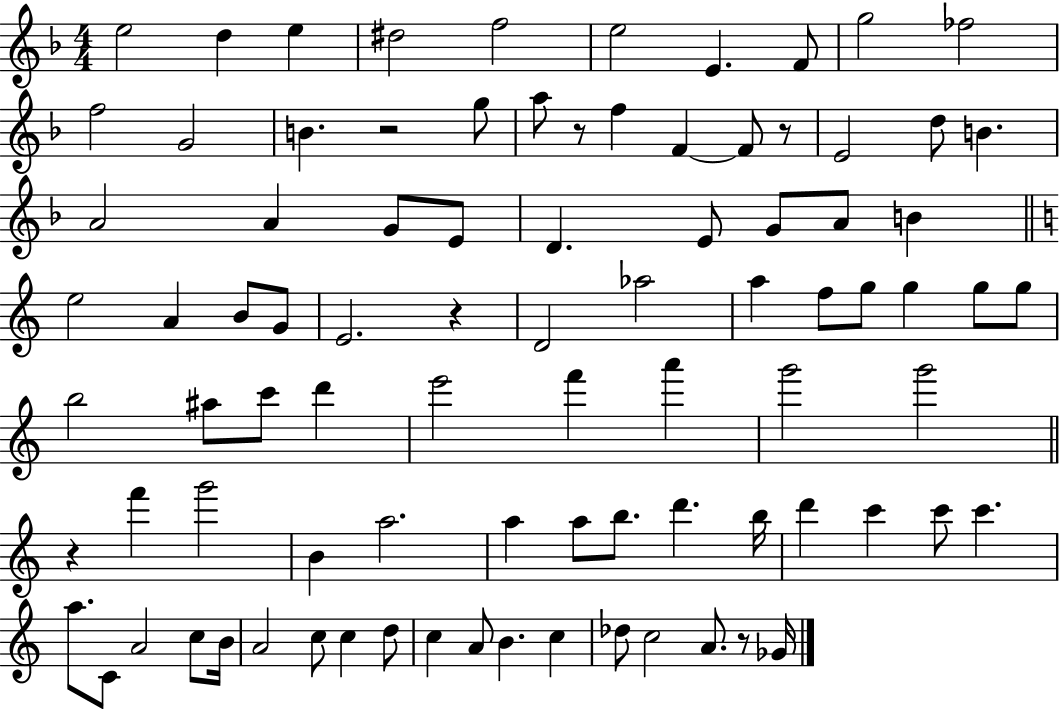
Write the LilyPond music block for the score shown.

{
  \clef treble
  \numericTimeSignature
  \time 4/4
  \key f \major
  e''2 d''4 e''4 | dis''2 f''2 | e''2 e'4. f'8 | g''2 fes''2 | \break f''2 g'2 | b'4. r2 g''8 | a''8 r8 f''4 f'4~ f'8 r8 | e'2 d''8 b'4. | \break a'2 a'4 g'8 e'8 | d'4. e'8 g'8 a'8 b'4 | \bar "||" \break \key c \major e''2 a'4 b'8 g'8 | e'2. r4 | d'2 aes''2 | a''4 f''8 g''8 g''4 g''8 g''8 | \break b''2 ais''8 c'''8 d'''4 | e'''2 f'''4 a'''4 | g'''2 g'''2 | \bar "||" \break \key a \minor r4 f'''4 g'''2 | b'4 a''2. | a''4 a''8 b''8. d'''4. b''16 | d'''4 c'''4 c'''8 c'''4. | \break a''8. c'8 a'2 c''8 b'16 | a'2 c''8 c''4 d''8 | c''4 a'8 b'4. c''4 | des''8 c''2 a'8. r8 ges'16 | \break \bar "|."
}